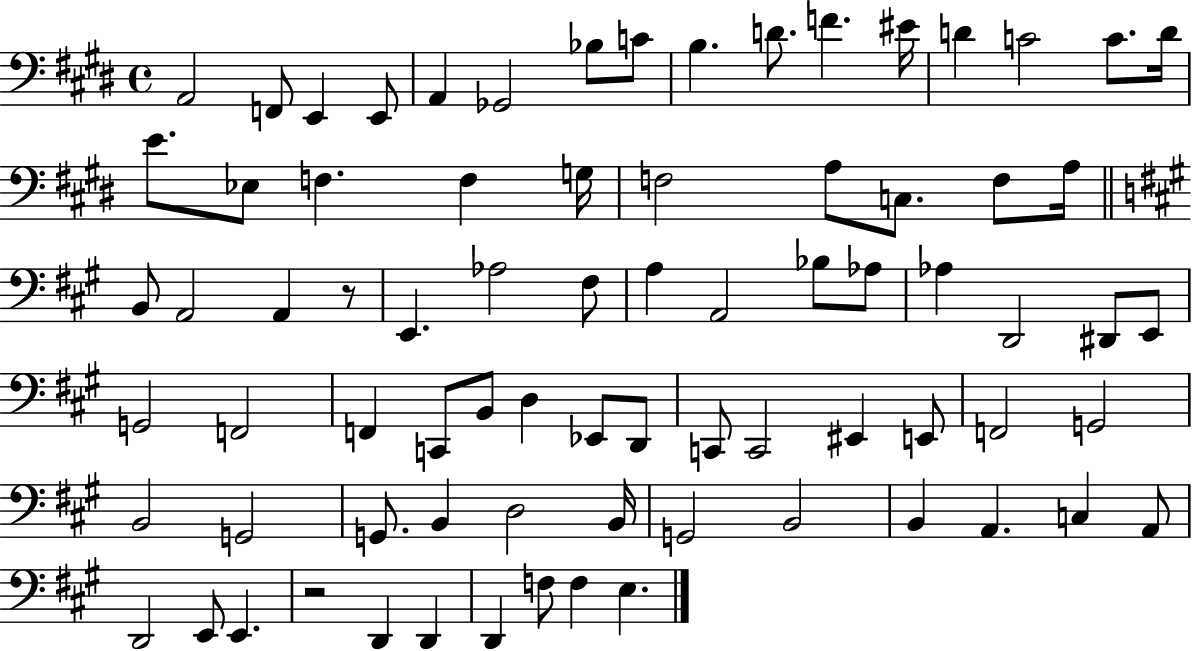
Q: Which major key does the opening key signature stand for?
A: E major